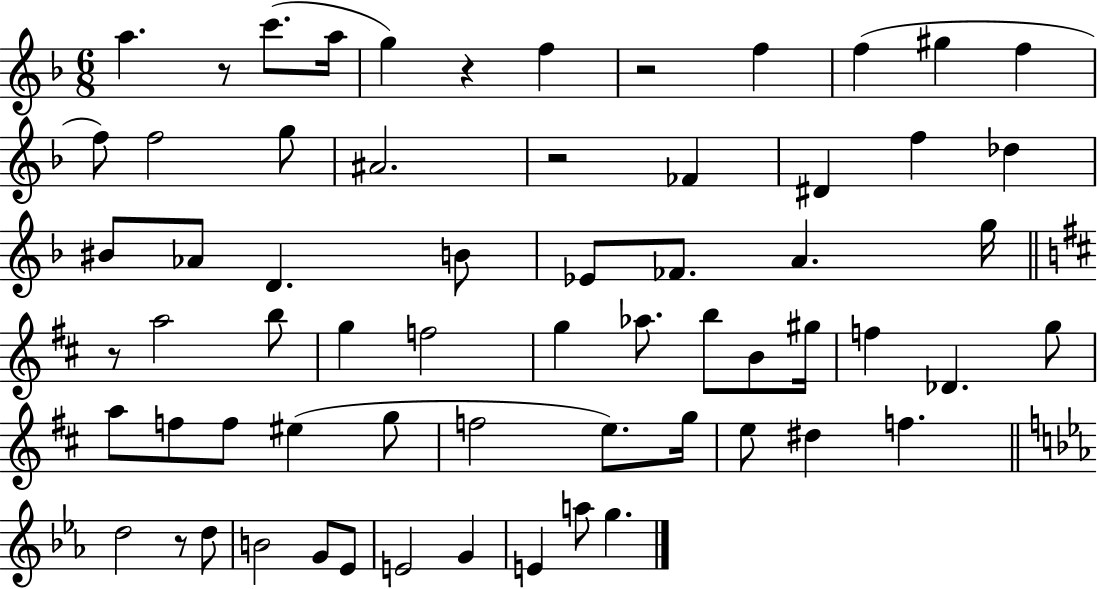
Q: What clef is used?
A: treble